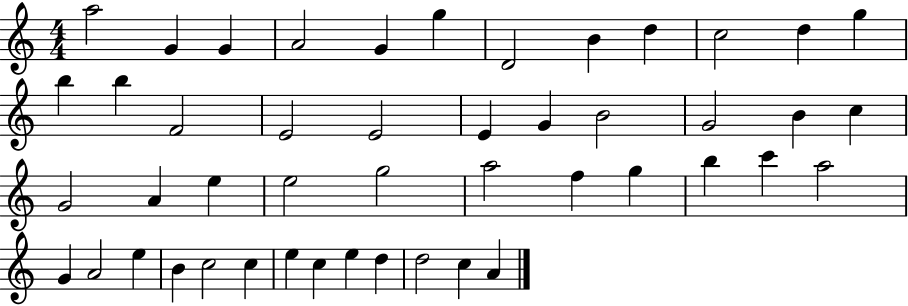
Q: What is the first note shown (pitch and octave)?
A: A5